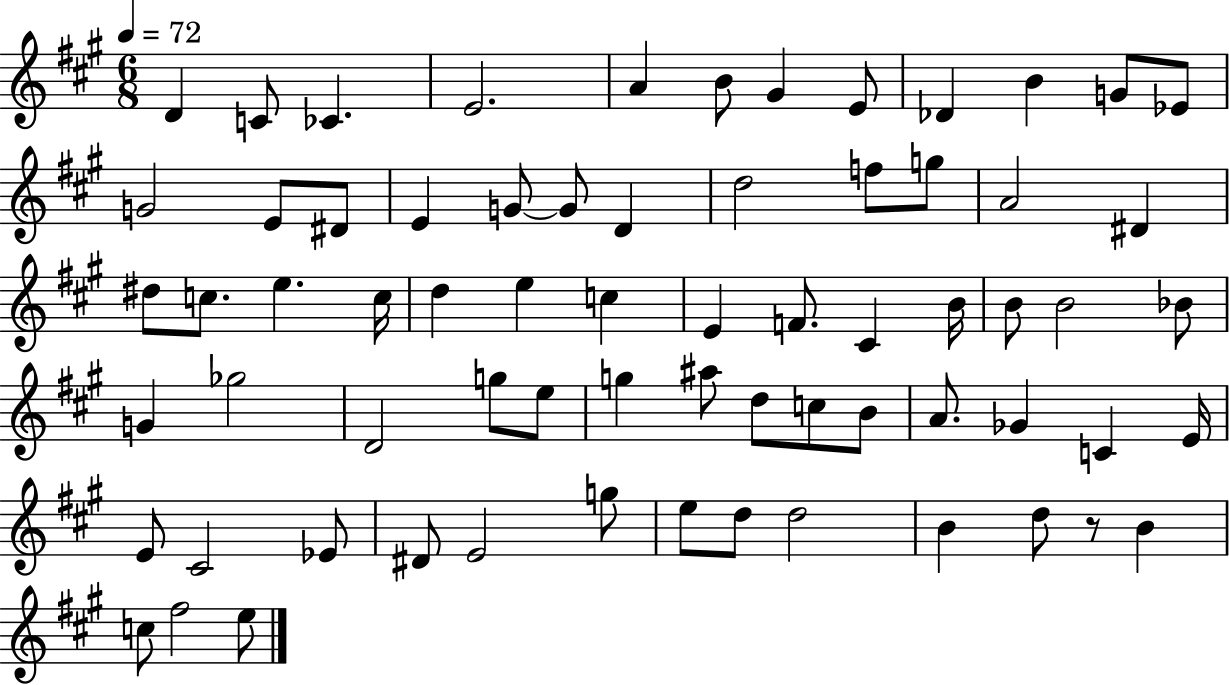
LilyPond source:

{
  \clef treble
  \numericTimeSignature
  \time 6/8
  \key a \major
  \tempo 4 = 72
  d'4 c'8 ces'4. | e'2. | a'4 b'8 gis'4 e'8 | des'4 b'4 g'8 ees'8 | \break g'2 e'8 dis'8 | e'4 g'8~ g'8 d'4 | d''2 f''8 g''8 | a'2 dis'4 | \break dis''8 c''8. e''4. c''16 | d''4 e''4 c''4 | e'4 f'8. cis'4 b'16 | b'8 b'2 bes'8 | \break g'4 ges''2 | d'2 g''8 e''8 | g''4 ais''8 d''8 c''8 b'8 | a'8. ges'4 c'4 e'16 | \break e'8 cis'2 ees'8 | dis'8 e'2 g''8 | e''8 d''8 d''2 | b'4 d''8 r8 b'4 | \break c''8 fis''2 e''8 | \bar "|."
}